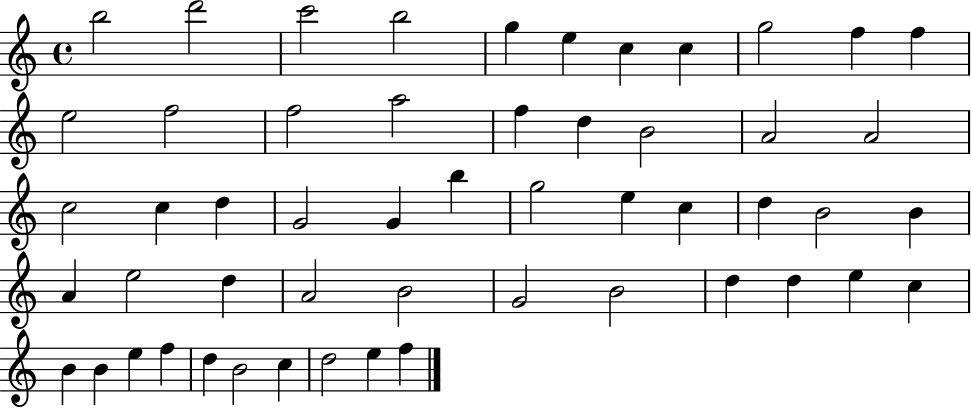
{
  \clef treble
  \time 4/4
  \defaultTimeSignature
  \key c \major
  b''2 d'''2 | c'''2 b''2 | g''4 e''4 c''4 c''4 | g''2 f''4 f''4 | \break e''2 f''2 | f''2 a''2 | f''4 d''4 b'2 | a'2 a'2 | \break c''2 c''4 d''4 | g'2 g'4 b''4 | g''2 e''4 c''4 | d''4 b'2 b'4 | \break a'4 e''2 d''4 | a'2 b'2 | g'2 b'2 | d''4 d''4 e''4 c''4 | \break b'4 b'4 e''4 f''4 | d''4 b'2 c''4 | d''2 e''4 f''4 | \bar "|."
}